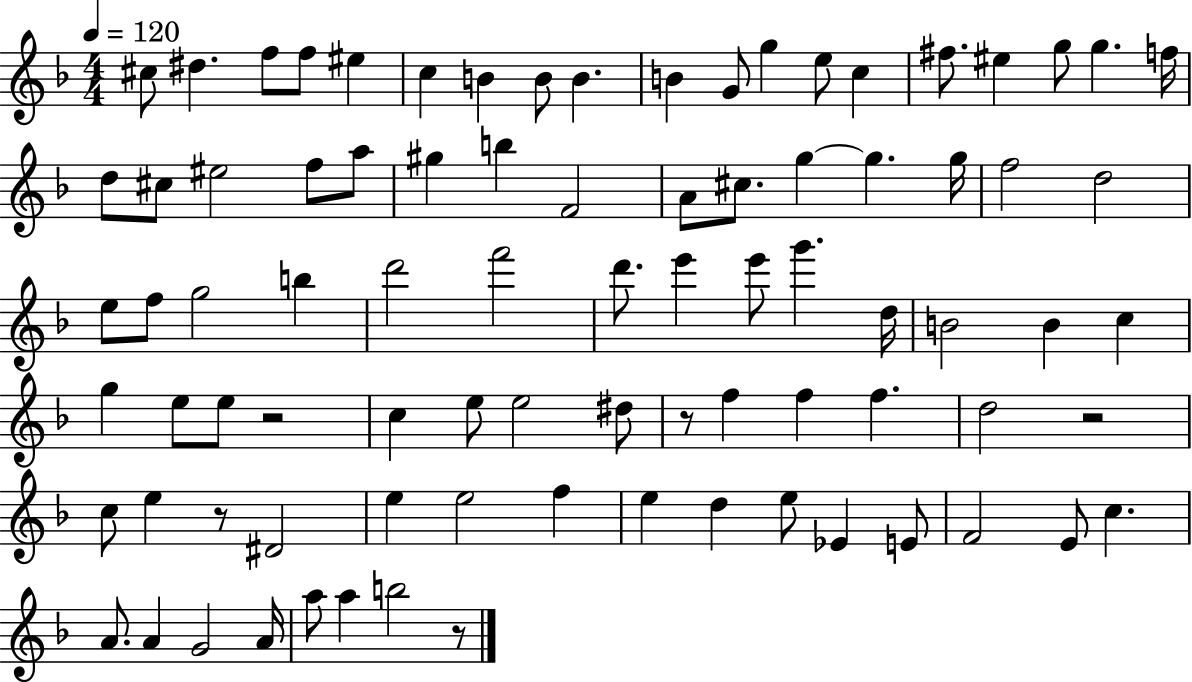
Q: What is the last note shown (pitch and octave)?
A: B5